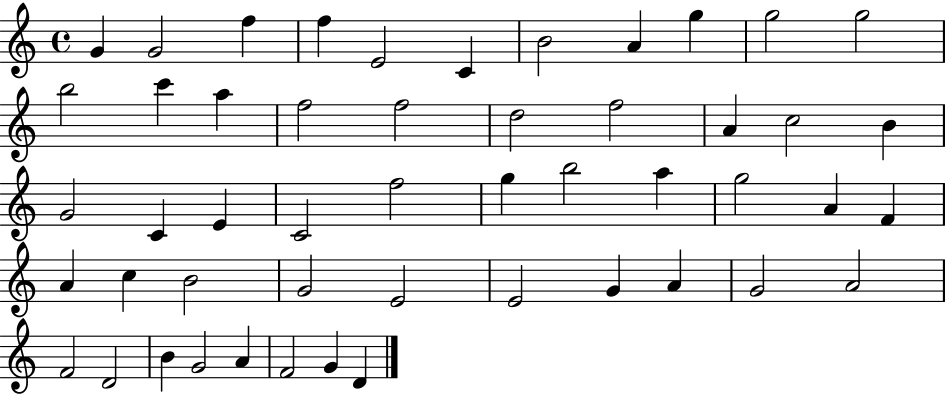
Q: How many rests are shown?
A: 0